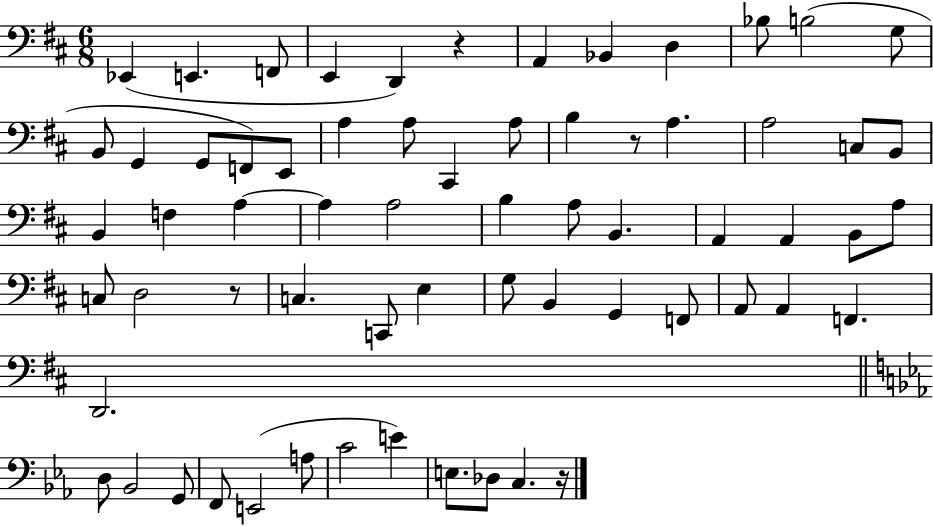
{
  \clef bass
  \numericTimeSignature
  \time 6/8
  \key d \major
  ees,4( e,4. f,8 | e,4 d,4) r4 | a,4 bes,4 d4 | bes8 b2( g8 | \break b,8 g,4 g,8 f,8) e,8 | a4 a8 cis,4 a8 | b4 r8 a4. | a2 c8 b,8 | \break b,4 f4 a4~ | a4 a2 | b4 a8 b,4. | a,4 a,4 b,8 a8 | \break c8 d2 r8 | c4. c,8 e4 | g8 b,4 g,4 f,8 | a,8 a,4 f,4. | \break d,2. | \bar "||" \break \key c \minor d8 bes,2 g,8 | f,8 e,2( a8 | c'2 e'4) | e8. des8 c4. r16 | \break \bar "|."
}